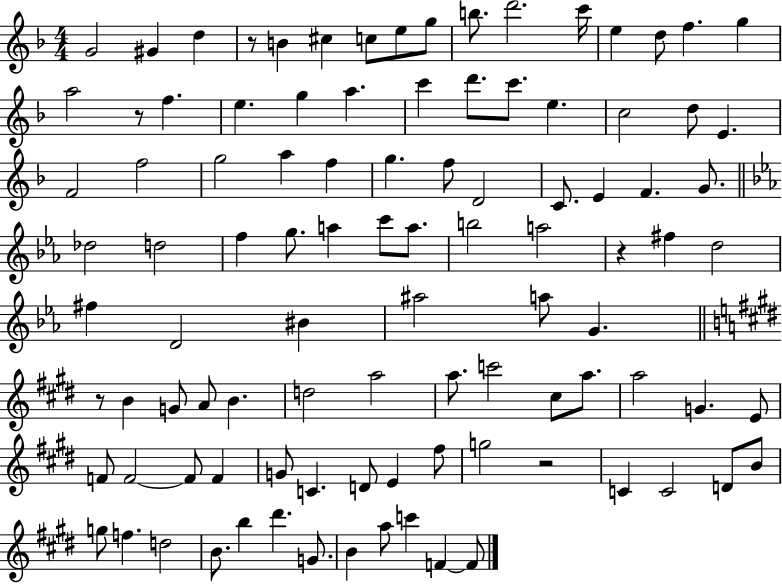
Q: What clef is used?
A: treble